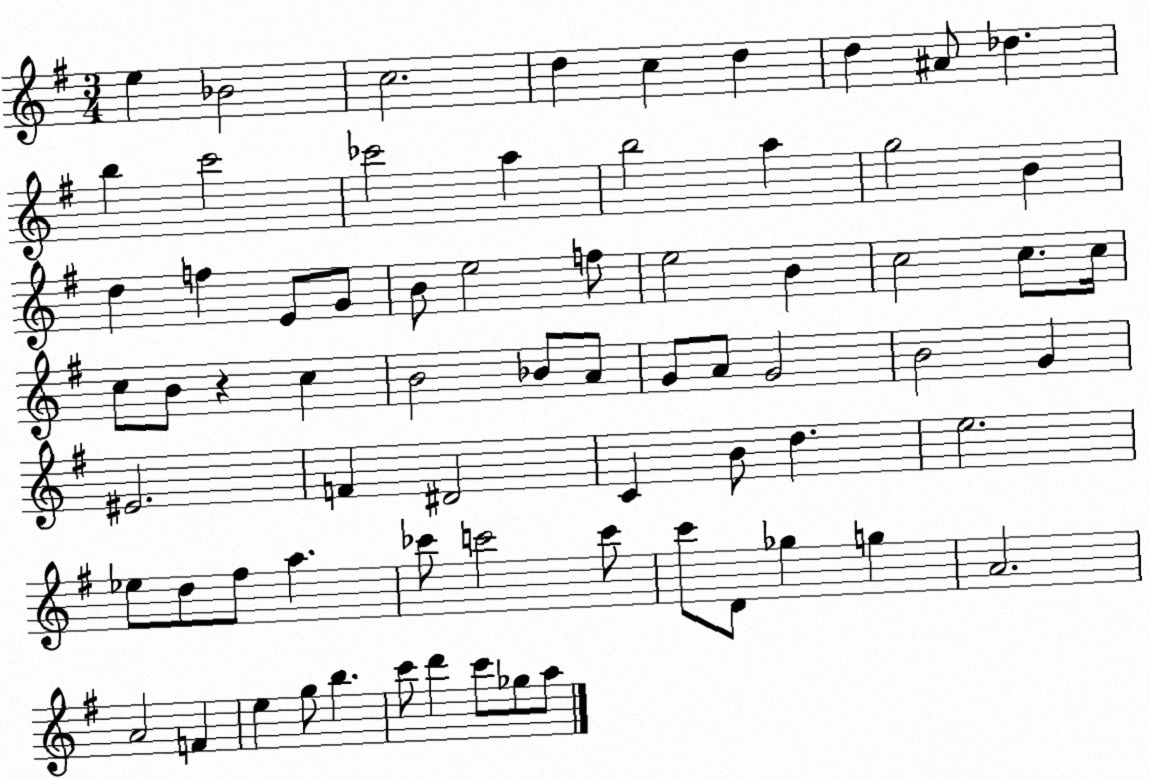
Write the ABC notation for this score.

X:1
T:
M:3/4
L:1/8
K:G
e2 _B4 | c6 | d2 c2 d2 | d2 ^A _d3 |
b2 c'4 | _c'4 a2 | b4 a2 | g4 B2 |
d2 =f2 E G | B e4 =f | e4 B2 | c4 c3/2 c/2 |
c B z2 c2 | B4 _B A | G A G4 | B4 G2 |
^E6 | =F2 ^D4 | C2 B d3 | e6 |
_e d f a3 | _c' =c'4 =c' | c' D _g2 =g2 | A6 |
A4 =F2 | e2 g b3 | c' d'2 c' _g a |]